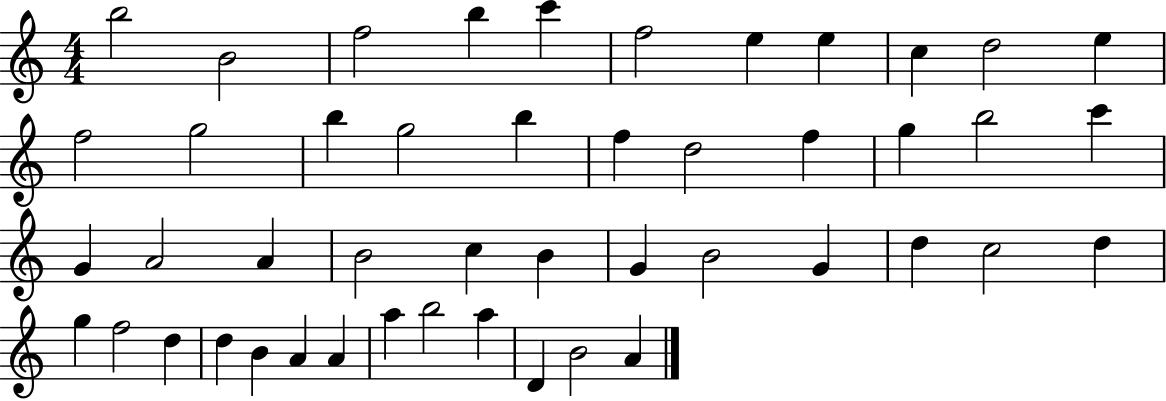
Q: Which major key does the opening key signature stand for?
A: C major